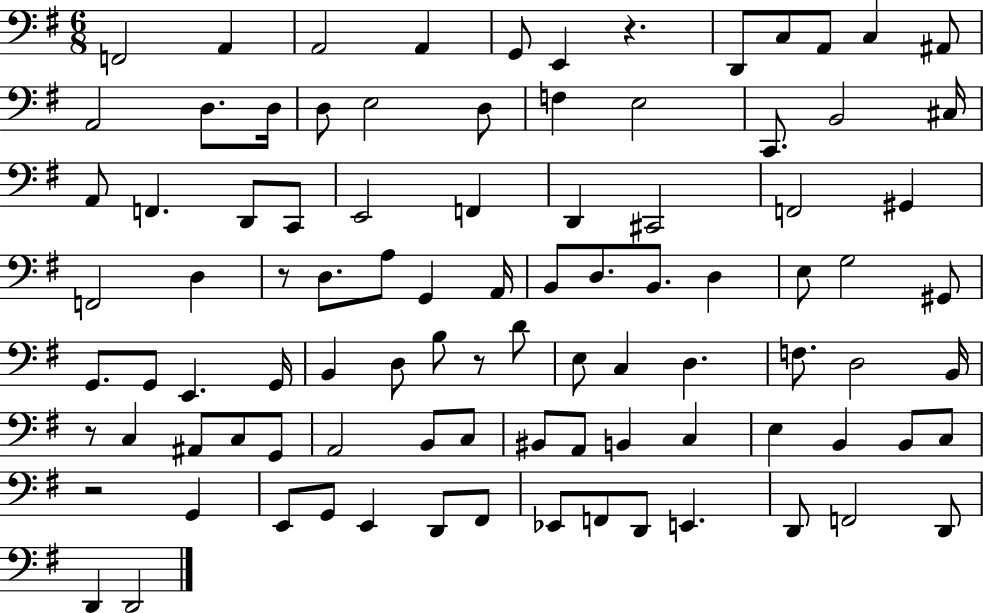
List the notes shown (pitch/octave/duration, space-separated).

F2/h A2/q A2/h A2/q G2/e E2/q R/q. D2/e C3/e A2/e C3/q A#2/e A2/h D3/e. D3/s D3/e E3/h D3/e F3/q E3/h C2/e. B2/h C#3/s A2/e F2/q. D2/e C2/e E2/h F2/q D2/q C#2/h F2/h G#2/q F2/h D3/q R/e D3/e. A3/e G2/q A2/s B2/e D3/e. B2/e. D3/q E3/e G3/h G#2/e G2/e. G2/e E2/q. G2/s B2/q D3/e B3/e R/e D4/e E3/e C3/q D3/q. F3/e. D3/h B2/s R/e C3/q A#2/e C3/e G2/e A2/h B2/e C3/e B#2/e A2/e B2/q C3/q E3/q B2/q B2/e C3/e R/h G2/q E2/e G2/e E2/q D2/e F#2/e Eb2/e F2/e D2/e E2/q. D2/e F2/h D2/e D2/q D2/h